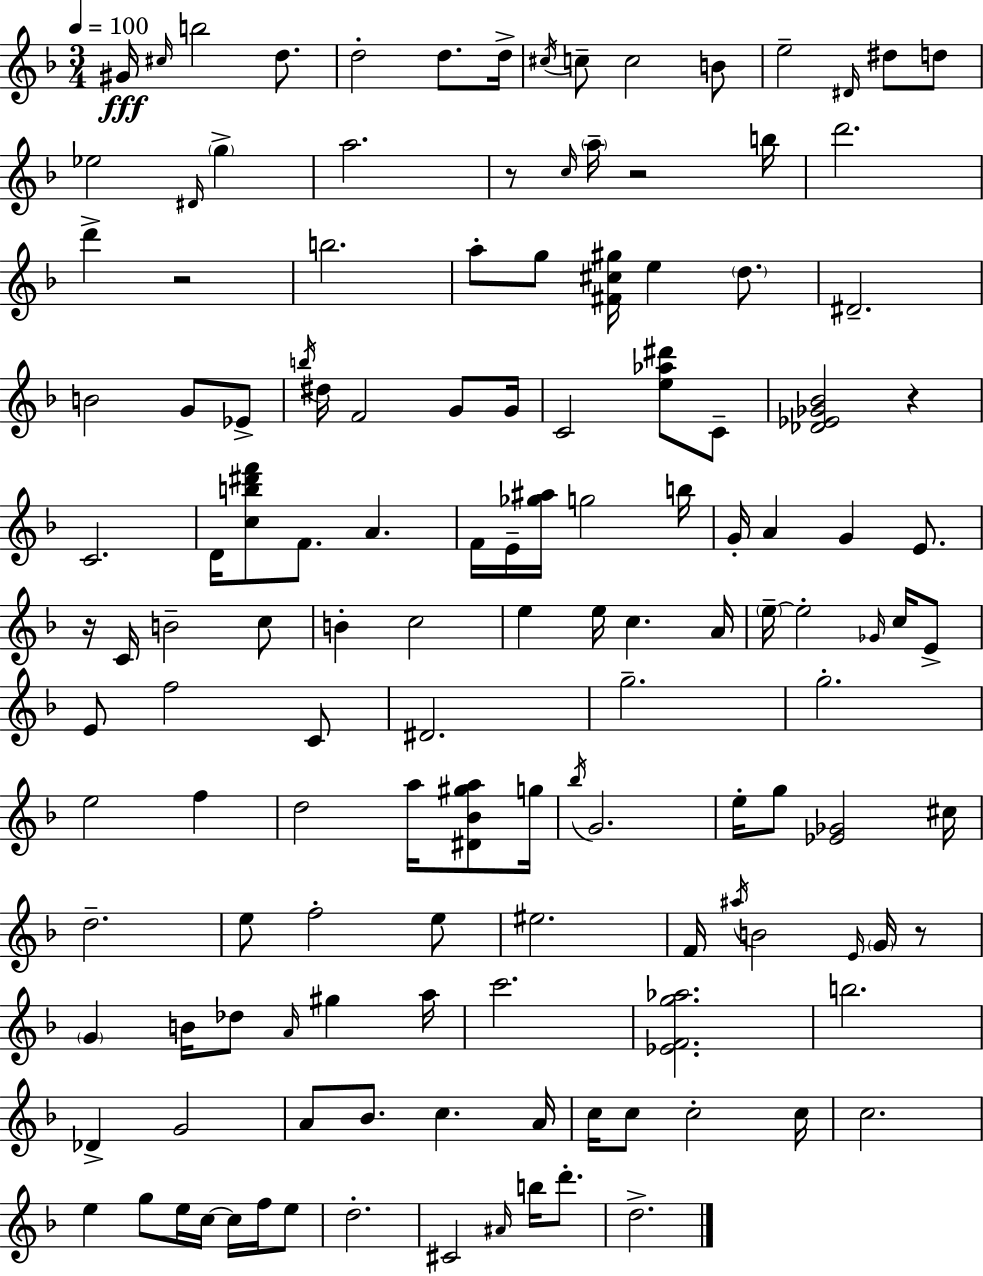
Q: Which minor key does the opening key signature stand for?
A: D minor